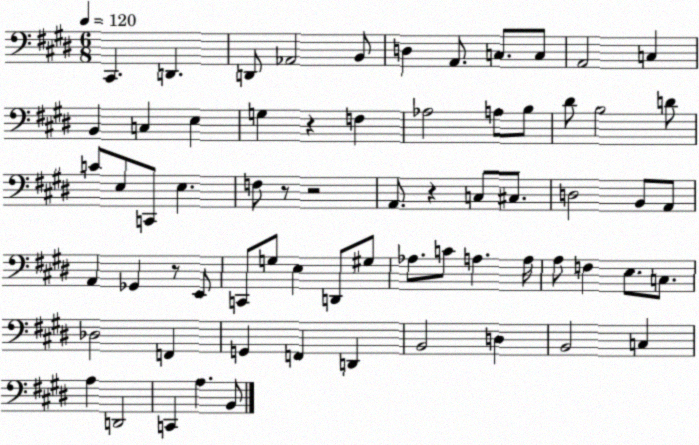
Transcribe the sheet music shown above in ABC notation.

X:1
T:
M:6/8
L:1/8
Q:1/4=120
K:E clef=bass
C,,3 =D,,3 | =D,, _A,,4 B,, | =D,2 A,,3/2 =C,3/2 =C, | A,,4 =C,2 |
B,,2 =C,2 E,2 | =G,2 z2 =F,2 | _A,4 =A, B, | D B,4 =D |
=C E, =C,, E,3 | =F, z z4 | A,,3/2 z2 =C, ^C,3/2 | =D,4 B,, A,, |
A,,2 _G,,2 z E,, | =C,, =G, E,2 =D,, ^G, | _A,3/2 =C =A,3 =A,/2 | A, =F,2 E,3/2 =C,3/2 |
_D,4 =F,,2 | =G,,2 =F,,2 =D,,2 | B,,4 =D,2 | B,,4 =C,2 |
A,2 =D,,4 | =C,,2 A,3 B,, |]